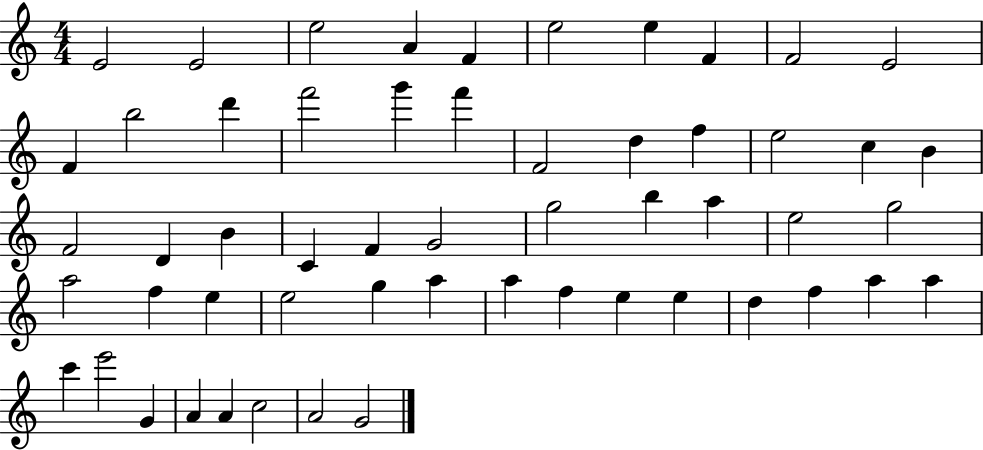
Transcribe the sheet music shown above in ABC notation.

X:1
T:
M:4/4
L:1/8
K:C
E4 E4 | e4 A2 F2 | e4 e2 F2 | F4 E4 |
F2 b4 d'2 | f'4 g'2 f'2 | F4 d2 f2 | e4 c2 B2 |
F4 D2 B2 | C2 F2 G4 | g4 b2 a2 | e4 g4 |
a4 f2 e2 | e4 g2 a2 | a2 f2 e2 e2 | d2 f2 a2 a2 |
c'2 e'4 G2 | A2 A2 c4 | A4 G4 |]